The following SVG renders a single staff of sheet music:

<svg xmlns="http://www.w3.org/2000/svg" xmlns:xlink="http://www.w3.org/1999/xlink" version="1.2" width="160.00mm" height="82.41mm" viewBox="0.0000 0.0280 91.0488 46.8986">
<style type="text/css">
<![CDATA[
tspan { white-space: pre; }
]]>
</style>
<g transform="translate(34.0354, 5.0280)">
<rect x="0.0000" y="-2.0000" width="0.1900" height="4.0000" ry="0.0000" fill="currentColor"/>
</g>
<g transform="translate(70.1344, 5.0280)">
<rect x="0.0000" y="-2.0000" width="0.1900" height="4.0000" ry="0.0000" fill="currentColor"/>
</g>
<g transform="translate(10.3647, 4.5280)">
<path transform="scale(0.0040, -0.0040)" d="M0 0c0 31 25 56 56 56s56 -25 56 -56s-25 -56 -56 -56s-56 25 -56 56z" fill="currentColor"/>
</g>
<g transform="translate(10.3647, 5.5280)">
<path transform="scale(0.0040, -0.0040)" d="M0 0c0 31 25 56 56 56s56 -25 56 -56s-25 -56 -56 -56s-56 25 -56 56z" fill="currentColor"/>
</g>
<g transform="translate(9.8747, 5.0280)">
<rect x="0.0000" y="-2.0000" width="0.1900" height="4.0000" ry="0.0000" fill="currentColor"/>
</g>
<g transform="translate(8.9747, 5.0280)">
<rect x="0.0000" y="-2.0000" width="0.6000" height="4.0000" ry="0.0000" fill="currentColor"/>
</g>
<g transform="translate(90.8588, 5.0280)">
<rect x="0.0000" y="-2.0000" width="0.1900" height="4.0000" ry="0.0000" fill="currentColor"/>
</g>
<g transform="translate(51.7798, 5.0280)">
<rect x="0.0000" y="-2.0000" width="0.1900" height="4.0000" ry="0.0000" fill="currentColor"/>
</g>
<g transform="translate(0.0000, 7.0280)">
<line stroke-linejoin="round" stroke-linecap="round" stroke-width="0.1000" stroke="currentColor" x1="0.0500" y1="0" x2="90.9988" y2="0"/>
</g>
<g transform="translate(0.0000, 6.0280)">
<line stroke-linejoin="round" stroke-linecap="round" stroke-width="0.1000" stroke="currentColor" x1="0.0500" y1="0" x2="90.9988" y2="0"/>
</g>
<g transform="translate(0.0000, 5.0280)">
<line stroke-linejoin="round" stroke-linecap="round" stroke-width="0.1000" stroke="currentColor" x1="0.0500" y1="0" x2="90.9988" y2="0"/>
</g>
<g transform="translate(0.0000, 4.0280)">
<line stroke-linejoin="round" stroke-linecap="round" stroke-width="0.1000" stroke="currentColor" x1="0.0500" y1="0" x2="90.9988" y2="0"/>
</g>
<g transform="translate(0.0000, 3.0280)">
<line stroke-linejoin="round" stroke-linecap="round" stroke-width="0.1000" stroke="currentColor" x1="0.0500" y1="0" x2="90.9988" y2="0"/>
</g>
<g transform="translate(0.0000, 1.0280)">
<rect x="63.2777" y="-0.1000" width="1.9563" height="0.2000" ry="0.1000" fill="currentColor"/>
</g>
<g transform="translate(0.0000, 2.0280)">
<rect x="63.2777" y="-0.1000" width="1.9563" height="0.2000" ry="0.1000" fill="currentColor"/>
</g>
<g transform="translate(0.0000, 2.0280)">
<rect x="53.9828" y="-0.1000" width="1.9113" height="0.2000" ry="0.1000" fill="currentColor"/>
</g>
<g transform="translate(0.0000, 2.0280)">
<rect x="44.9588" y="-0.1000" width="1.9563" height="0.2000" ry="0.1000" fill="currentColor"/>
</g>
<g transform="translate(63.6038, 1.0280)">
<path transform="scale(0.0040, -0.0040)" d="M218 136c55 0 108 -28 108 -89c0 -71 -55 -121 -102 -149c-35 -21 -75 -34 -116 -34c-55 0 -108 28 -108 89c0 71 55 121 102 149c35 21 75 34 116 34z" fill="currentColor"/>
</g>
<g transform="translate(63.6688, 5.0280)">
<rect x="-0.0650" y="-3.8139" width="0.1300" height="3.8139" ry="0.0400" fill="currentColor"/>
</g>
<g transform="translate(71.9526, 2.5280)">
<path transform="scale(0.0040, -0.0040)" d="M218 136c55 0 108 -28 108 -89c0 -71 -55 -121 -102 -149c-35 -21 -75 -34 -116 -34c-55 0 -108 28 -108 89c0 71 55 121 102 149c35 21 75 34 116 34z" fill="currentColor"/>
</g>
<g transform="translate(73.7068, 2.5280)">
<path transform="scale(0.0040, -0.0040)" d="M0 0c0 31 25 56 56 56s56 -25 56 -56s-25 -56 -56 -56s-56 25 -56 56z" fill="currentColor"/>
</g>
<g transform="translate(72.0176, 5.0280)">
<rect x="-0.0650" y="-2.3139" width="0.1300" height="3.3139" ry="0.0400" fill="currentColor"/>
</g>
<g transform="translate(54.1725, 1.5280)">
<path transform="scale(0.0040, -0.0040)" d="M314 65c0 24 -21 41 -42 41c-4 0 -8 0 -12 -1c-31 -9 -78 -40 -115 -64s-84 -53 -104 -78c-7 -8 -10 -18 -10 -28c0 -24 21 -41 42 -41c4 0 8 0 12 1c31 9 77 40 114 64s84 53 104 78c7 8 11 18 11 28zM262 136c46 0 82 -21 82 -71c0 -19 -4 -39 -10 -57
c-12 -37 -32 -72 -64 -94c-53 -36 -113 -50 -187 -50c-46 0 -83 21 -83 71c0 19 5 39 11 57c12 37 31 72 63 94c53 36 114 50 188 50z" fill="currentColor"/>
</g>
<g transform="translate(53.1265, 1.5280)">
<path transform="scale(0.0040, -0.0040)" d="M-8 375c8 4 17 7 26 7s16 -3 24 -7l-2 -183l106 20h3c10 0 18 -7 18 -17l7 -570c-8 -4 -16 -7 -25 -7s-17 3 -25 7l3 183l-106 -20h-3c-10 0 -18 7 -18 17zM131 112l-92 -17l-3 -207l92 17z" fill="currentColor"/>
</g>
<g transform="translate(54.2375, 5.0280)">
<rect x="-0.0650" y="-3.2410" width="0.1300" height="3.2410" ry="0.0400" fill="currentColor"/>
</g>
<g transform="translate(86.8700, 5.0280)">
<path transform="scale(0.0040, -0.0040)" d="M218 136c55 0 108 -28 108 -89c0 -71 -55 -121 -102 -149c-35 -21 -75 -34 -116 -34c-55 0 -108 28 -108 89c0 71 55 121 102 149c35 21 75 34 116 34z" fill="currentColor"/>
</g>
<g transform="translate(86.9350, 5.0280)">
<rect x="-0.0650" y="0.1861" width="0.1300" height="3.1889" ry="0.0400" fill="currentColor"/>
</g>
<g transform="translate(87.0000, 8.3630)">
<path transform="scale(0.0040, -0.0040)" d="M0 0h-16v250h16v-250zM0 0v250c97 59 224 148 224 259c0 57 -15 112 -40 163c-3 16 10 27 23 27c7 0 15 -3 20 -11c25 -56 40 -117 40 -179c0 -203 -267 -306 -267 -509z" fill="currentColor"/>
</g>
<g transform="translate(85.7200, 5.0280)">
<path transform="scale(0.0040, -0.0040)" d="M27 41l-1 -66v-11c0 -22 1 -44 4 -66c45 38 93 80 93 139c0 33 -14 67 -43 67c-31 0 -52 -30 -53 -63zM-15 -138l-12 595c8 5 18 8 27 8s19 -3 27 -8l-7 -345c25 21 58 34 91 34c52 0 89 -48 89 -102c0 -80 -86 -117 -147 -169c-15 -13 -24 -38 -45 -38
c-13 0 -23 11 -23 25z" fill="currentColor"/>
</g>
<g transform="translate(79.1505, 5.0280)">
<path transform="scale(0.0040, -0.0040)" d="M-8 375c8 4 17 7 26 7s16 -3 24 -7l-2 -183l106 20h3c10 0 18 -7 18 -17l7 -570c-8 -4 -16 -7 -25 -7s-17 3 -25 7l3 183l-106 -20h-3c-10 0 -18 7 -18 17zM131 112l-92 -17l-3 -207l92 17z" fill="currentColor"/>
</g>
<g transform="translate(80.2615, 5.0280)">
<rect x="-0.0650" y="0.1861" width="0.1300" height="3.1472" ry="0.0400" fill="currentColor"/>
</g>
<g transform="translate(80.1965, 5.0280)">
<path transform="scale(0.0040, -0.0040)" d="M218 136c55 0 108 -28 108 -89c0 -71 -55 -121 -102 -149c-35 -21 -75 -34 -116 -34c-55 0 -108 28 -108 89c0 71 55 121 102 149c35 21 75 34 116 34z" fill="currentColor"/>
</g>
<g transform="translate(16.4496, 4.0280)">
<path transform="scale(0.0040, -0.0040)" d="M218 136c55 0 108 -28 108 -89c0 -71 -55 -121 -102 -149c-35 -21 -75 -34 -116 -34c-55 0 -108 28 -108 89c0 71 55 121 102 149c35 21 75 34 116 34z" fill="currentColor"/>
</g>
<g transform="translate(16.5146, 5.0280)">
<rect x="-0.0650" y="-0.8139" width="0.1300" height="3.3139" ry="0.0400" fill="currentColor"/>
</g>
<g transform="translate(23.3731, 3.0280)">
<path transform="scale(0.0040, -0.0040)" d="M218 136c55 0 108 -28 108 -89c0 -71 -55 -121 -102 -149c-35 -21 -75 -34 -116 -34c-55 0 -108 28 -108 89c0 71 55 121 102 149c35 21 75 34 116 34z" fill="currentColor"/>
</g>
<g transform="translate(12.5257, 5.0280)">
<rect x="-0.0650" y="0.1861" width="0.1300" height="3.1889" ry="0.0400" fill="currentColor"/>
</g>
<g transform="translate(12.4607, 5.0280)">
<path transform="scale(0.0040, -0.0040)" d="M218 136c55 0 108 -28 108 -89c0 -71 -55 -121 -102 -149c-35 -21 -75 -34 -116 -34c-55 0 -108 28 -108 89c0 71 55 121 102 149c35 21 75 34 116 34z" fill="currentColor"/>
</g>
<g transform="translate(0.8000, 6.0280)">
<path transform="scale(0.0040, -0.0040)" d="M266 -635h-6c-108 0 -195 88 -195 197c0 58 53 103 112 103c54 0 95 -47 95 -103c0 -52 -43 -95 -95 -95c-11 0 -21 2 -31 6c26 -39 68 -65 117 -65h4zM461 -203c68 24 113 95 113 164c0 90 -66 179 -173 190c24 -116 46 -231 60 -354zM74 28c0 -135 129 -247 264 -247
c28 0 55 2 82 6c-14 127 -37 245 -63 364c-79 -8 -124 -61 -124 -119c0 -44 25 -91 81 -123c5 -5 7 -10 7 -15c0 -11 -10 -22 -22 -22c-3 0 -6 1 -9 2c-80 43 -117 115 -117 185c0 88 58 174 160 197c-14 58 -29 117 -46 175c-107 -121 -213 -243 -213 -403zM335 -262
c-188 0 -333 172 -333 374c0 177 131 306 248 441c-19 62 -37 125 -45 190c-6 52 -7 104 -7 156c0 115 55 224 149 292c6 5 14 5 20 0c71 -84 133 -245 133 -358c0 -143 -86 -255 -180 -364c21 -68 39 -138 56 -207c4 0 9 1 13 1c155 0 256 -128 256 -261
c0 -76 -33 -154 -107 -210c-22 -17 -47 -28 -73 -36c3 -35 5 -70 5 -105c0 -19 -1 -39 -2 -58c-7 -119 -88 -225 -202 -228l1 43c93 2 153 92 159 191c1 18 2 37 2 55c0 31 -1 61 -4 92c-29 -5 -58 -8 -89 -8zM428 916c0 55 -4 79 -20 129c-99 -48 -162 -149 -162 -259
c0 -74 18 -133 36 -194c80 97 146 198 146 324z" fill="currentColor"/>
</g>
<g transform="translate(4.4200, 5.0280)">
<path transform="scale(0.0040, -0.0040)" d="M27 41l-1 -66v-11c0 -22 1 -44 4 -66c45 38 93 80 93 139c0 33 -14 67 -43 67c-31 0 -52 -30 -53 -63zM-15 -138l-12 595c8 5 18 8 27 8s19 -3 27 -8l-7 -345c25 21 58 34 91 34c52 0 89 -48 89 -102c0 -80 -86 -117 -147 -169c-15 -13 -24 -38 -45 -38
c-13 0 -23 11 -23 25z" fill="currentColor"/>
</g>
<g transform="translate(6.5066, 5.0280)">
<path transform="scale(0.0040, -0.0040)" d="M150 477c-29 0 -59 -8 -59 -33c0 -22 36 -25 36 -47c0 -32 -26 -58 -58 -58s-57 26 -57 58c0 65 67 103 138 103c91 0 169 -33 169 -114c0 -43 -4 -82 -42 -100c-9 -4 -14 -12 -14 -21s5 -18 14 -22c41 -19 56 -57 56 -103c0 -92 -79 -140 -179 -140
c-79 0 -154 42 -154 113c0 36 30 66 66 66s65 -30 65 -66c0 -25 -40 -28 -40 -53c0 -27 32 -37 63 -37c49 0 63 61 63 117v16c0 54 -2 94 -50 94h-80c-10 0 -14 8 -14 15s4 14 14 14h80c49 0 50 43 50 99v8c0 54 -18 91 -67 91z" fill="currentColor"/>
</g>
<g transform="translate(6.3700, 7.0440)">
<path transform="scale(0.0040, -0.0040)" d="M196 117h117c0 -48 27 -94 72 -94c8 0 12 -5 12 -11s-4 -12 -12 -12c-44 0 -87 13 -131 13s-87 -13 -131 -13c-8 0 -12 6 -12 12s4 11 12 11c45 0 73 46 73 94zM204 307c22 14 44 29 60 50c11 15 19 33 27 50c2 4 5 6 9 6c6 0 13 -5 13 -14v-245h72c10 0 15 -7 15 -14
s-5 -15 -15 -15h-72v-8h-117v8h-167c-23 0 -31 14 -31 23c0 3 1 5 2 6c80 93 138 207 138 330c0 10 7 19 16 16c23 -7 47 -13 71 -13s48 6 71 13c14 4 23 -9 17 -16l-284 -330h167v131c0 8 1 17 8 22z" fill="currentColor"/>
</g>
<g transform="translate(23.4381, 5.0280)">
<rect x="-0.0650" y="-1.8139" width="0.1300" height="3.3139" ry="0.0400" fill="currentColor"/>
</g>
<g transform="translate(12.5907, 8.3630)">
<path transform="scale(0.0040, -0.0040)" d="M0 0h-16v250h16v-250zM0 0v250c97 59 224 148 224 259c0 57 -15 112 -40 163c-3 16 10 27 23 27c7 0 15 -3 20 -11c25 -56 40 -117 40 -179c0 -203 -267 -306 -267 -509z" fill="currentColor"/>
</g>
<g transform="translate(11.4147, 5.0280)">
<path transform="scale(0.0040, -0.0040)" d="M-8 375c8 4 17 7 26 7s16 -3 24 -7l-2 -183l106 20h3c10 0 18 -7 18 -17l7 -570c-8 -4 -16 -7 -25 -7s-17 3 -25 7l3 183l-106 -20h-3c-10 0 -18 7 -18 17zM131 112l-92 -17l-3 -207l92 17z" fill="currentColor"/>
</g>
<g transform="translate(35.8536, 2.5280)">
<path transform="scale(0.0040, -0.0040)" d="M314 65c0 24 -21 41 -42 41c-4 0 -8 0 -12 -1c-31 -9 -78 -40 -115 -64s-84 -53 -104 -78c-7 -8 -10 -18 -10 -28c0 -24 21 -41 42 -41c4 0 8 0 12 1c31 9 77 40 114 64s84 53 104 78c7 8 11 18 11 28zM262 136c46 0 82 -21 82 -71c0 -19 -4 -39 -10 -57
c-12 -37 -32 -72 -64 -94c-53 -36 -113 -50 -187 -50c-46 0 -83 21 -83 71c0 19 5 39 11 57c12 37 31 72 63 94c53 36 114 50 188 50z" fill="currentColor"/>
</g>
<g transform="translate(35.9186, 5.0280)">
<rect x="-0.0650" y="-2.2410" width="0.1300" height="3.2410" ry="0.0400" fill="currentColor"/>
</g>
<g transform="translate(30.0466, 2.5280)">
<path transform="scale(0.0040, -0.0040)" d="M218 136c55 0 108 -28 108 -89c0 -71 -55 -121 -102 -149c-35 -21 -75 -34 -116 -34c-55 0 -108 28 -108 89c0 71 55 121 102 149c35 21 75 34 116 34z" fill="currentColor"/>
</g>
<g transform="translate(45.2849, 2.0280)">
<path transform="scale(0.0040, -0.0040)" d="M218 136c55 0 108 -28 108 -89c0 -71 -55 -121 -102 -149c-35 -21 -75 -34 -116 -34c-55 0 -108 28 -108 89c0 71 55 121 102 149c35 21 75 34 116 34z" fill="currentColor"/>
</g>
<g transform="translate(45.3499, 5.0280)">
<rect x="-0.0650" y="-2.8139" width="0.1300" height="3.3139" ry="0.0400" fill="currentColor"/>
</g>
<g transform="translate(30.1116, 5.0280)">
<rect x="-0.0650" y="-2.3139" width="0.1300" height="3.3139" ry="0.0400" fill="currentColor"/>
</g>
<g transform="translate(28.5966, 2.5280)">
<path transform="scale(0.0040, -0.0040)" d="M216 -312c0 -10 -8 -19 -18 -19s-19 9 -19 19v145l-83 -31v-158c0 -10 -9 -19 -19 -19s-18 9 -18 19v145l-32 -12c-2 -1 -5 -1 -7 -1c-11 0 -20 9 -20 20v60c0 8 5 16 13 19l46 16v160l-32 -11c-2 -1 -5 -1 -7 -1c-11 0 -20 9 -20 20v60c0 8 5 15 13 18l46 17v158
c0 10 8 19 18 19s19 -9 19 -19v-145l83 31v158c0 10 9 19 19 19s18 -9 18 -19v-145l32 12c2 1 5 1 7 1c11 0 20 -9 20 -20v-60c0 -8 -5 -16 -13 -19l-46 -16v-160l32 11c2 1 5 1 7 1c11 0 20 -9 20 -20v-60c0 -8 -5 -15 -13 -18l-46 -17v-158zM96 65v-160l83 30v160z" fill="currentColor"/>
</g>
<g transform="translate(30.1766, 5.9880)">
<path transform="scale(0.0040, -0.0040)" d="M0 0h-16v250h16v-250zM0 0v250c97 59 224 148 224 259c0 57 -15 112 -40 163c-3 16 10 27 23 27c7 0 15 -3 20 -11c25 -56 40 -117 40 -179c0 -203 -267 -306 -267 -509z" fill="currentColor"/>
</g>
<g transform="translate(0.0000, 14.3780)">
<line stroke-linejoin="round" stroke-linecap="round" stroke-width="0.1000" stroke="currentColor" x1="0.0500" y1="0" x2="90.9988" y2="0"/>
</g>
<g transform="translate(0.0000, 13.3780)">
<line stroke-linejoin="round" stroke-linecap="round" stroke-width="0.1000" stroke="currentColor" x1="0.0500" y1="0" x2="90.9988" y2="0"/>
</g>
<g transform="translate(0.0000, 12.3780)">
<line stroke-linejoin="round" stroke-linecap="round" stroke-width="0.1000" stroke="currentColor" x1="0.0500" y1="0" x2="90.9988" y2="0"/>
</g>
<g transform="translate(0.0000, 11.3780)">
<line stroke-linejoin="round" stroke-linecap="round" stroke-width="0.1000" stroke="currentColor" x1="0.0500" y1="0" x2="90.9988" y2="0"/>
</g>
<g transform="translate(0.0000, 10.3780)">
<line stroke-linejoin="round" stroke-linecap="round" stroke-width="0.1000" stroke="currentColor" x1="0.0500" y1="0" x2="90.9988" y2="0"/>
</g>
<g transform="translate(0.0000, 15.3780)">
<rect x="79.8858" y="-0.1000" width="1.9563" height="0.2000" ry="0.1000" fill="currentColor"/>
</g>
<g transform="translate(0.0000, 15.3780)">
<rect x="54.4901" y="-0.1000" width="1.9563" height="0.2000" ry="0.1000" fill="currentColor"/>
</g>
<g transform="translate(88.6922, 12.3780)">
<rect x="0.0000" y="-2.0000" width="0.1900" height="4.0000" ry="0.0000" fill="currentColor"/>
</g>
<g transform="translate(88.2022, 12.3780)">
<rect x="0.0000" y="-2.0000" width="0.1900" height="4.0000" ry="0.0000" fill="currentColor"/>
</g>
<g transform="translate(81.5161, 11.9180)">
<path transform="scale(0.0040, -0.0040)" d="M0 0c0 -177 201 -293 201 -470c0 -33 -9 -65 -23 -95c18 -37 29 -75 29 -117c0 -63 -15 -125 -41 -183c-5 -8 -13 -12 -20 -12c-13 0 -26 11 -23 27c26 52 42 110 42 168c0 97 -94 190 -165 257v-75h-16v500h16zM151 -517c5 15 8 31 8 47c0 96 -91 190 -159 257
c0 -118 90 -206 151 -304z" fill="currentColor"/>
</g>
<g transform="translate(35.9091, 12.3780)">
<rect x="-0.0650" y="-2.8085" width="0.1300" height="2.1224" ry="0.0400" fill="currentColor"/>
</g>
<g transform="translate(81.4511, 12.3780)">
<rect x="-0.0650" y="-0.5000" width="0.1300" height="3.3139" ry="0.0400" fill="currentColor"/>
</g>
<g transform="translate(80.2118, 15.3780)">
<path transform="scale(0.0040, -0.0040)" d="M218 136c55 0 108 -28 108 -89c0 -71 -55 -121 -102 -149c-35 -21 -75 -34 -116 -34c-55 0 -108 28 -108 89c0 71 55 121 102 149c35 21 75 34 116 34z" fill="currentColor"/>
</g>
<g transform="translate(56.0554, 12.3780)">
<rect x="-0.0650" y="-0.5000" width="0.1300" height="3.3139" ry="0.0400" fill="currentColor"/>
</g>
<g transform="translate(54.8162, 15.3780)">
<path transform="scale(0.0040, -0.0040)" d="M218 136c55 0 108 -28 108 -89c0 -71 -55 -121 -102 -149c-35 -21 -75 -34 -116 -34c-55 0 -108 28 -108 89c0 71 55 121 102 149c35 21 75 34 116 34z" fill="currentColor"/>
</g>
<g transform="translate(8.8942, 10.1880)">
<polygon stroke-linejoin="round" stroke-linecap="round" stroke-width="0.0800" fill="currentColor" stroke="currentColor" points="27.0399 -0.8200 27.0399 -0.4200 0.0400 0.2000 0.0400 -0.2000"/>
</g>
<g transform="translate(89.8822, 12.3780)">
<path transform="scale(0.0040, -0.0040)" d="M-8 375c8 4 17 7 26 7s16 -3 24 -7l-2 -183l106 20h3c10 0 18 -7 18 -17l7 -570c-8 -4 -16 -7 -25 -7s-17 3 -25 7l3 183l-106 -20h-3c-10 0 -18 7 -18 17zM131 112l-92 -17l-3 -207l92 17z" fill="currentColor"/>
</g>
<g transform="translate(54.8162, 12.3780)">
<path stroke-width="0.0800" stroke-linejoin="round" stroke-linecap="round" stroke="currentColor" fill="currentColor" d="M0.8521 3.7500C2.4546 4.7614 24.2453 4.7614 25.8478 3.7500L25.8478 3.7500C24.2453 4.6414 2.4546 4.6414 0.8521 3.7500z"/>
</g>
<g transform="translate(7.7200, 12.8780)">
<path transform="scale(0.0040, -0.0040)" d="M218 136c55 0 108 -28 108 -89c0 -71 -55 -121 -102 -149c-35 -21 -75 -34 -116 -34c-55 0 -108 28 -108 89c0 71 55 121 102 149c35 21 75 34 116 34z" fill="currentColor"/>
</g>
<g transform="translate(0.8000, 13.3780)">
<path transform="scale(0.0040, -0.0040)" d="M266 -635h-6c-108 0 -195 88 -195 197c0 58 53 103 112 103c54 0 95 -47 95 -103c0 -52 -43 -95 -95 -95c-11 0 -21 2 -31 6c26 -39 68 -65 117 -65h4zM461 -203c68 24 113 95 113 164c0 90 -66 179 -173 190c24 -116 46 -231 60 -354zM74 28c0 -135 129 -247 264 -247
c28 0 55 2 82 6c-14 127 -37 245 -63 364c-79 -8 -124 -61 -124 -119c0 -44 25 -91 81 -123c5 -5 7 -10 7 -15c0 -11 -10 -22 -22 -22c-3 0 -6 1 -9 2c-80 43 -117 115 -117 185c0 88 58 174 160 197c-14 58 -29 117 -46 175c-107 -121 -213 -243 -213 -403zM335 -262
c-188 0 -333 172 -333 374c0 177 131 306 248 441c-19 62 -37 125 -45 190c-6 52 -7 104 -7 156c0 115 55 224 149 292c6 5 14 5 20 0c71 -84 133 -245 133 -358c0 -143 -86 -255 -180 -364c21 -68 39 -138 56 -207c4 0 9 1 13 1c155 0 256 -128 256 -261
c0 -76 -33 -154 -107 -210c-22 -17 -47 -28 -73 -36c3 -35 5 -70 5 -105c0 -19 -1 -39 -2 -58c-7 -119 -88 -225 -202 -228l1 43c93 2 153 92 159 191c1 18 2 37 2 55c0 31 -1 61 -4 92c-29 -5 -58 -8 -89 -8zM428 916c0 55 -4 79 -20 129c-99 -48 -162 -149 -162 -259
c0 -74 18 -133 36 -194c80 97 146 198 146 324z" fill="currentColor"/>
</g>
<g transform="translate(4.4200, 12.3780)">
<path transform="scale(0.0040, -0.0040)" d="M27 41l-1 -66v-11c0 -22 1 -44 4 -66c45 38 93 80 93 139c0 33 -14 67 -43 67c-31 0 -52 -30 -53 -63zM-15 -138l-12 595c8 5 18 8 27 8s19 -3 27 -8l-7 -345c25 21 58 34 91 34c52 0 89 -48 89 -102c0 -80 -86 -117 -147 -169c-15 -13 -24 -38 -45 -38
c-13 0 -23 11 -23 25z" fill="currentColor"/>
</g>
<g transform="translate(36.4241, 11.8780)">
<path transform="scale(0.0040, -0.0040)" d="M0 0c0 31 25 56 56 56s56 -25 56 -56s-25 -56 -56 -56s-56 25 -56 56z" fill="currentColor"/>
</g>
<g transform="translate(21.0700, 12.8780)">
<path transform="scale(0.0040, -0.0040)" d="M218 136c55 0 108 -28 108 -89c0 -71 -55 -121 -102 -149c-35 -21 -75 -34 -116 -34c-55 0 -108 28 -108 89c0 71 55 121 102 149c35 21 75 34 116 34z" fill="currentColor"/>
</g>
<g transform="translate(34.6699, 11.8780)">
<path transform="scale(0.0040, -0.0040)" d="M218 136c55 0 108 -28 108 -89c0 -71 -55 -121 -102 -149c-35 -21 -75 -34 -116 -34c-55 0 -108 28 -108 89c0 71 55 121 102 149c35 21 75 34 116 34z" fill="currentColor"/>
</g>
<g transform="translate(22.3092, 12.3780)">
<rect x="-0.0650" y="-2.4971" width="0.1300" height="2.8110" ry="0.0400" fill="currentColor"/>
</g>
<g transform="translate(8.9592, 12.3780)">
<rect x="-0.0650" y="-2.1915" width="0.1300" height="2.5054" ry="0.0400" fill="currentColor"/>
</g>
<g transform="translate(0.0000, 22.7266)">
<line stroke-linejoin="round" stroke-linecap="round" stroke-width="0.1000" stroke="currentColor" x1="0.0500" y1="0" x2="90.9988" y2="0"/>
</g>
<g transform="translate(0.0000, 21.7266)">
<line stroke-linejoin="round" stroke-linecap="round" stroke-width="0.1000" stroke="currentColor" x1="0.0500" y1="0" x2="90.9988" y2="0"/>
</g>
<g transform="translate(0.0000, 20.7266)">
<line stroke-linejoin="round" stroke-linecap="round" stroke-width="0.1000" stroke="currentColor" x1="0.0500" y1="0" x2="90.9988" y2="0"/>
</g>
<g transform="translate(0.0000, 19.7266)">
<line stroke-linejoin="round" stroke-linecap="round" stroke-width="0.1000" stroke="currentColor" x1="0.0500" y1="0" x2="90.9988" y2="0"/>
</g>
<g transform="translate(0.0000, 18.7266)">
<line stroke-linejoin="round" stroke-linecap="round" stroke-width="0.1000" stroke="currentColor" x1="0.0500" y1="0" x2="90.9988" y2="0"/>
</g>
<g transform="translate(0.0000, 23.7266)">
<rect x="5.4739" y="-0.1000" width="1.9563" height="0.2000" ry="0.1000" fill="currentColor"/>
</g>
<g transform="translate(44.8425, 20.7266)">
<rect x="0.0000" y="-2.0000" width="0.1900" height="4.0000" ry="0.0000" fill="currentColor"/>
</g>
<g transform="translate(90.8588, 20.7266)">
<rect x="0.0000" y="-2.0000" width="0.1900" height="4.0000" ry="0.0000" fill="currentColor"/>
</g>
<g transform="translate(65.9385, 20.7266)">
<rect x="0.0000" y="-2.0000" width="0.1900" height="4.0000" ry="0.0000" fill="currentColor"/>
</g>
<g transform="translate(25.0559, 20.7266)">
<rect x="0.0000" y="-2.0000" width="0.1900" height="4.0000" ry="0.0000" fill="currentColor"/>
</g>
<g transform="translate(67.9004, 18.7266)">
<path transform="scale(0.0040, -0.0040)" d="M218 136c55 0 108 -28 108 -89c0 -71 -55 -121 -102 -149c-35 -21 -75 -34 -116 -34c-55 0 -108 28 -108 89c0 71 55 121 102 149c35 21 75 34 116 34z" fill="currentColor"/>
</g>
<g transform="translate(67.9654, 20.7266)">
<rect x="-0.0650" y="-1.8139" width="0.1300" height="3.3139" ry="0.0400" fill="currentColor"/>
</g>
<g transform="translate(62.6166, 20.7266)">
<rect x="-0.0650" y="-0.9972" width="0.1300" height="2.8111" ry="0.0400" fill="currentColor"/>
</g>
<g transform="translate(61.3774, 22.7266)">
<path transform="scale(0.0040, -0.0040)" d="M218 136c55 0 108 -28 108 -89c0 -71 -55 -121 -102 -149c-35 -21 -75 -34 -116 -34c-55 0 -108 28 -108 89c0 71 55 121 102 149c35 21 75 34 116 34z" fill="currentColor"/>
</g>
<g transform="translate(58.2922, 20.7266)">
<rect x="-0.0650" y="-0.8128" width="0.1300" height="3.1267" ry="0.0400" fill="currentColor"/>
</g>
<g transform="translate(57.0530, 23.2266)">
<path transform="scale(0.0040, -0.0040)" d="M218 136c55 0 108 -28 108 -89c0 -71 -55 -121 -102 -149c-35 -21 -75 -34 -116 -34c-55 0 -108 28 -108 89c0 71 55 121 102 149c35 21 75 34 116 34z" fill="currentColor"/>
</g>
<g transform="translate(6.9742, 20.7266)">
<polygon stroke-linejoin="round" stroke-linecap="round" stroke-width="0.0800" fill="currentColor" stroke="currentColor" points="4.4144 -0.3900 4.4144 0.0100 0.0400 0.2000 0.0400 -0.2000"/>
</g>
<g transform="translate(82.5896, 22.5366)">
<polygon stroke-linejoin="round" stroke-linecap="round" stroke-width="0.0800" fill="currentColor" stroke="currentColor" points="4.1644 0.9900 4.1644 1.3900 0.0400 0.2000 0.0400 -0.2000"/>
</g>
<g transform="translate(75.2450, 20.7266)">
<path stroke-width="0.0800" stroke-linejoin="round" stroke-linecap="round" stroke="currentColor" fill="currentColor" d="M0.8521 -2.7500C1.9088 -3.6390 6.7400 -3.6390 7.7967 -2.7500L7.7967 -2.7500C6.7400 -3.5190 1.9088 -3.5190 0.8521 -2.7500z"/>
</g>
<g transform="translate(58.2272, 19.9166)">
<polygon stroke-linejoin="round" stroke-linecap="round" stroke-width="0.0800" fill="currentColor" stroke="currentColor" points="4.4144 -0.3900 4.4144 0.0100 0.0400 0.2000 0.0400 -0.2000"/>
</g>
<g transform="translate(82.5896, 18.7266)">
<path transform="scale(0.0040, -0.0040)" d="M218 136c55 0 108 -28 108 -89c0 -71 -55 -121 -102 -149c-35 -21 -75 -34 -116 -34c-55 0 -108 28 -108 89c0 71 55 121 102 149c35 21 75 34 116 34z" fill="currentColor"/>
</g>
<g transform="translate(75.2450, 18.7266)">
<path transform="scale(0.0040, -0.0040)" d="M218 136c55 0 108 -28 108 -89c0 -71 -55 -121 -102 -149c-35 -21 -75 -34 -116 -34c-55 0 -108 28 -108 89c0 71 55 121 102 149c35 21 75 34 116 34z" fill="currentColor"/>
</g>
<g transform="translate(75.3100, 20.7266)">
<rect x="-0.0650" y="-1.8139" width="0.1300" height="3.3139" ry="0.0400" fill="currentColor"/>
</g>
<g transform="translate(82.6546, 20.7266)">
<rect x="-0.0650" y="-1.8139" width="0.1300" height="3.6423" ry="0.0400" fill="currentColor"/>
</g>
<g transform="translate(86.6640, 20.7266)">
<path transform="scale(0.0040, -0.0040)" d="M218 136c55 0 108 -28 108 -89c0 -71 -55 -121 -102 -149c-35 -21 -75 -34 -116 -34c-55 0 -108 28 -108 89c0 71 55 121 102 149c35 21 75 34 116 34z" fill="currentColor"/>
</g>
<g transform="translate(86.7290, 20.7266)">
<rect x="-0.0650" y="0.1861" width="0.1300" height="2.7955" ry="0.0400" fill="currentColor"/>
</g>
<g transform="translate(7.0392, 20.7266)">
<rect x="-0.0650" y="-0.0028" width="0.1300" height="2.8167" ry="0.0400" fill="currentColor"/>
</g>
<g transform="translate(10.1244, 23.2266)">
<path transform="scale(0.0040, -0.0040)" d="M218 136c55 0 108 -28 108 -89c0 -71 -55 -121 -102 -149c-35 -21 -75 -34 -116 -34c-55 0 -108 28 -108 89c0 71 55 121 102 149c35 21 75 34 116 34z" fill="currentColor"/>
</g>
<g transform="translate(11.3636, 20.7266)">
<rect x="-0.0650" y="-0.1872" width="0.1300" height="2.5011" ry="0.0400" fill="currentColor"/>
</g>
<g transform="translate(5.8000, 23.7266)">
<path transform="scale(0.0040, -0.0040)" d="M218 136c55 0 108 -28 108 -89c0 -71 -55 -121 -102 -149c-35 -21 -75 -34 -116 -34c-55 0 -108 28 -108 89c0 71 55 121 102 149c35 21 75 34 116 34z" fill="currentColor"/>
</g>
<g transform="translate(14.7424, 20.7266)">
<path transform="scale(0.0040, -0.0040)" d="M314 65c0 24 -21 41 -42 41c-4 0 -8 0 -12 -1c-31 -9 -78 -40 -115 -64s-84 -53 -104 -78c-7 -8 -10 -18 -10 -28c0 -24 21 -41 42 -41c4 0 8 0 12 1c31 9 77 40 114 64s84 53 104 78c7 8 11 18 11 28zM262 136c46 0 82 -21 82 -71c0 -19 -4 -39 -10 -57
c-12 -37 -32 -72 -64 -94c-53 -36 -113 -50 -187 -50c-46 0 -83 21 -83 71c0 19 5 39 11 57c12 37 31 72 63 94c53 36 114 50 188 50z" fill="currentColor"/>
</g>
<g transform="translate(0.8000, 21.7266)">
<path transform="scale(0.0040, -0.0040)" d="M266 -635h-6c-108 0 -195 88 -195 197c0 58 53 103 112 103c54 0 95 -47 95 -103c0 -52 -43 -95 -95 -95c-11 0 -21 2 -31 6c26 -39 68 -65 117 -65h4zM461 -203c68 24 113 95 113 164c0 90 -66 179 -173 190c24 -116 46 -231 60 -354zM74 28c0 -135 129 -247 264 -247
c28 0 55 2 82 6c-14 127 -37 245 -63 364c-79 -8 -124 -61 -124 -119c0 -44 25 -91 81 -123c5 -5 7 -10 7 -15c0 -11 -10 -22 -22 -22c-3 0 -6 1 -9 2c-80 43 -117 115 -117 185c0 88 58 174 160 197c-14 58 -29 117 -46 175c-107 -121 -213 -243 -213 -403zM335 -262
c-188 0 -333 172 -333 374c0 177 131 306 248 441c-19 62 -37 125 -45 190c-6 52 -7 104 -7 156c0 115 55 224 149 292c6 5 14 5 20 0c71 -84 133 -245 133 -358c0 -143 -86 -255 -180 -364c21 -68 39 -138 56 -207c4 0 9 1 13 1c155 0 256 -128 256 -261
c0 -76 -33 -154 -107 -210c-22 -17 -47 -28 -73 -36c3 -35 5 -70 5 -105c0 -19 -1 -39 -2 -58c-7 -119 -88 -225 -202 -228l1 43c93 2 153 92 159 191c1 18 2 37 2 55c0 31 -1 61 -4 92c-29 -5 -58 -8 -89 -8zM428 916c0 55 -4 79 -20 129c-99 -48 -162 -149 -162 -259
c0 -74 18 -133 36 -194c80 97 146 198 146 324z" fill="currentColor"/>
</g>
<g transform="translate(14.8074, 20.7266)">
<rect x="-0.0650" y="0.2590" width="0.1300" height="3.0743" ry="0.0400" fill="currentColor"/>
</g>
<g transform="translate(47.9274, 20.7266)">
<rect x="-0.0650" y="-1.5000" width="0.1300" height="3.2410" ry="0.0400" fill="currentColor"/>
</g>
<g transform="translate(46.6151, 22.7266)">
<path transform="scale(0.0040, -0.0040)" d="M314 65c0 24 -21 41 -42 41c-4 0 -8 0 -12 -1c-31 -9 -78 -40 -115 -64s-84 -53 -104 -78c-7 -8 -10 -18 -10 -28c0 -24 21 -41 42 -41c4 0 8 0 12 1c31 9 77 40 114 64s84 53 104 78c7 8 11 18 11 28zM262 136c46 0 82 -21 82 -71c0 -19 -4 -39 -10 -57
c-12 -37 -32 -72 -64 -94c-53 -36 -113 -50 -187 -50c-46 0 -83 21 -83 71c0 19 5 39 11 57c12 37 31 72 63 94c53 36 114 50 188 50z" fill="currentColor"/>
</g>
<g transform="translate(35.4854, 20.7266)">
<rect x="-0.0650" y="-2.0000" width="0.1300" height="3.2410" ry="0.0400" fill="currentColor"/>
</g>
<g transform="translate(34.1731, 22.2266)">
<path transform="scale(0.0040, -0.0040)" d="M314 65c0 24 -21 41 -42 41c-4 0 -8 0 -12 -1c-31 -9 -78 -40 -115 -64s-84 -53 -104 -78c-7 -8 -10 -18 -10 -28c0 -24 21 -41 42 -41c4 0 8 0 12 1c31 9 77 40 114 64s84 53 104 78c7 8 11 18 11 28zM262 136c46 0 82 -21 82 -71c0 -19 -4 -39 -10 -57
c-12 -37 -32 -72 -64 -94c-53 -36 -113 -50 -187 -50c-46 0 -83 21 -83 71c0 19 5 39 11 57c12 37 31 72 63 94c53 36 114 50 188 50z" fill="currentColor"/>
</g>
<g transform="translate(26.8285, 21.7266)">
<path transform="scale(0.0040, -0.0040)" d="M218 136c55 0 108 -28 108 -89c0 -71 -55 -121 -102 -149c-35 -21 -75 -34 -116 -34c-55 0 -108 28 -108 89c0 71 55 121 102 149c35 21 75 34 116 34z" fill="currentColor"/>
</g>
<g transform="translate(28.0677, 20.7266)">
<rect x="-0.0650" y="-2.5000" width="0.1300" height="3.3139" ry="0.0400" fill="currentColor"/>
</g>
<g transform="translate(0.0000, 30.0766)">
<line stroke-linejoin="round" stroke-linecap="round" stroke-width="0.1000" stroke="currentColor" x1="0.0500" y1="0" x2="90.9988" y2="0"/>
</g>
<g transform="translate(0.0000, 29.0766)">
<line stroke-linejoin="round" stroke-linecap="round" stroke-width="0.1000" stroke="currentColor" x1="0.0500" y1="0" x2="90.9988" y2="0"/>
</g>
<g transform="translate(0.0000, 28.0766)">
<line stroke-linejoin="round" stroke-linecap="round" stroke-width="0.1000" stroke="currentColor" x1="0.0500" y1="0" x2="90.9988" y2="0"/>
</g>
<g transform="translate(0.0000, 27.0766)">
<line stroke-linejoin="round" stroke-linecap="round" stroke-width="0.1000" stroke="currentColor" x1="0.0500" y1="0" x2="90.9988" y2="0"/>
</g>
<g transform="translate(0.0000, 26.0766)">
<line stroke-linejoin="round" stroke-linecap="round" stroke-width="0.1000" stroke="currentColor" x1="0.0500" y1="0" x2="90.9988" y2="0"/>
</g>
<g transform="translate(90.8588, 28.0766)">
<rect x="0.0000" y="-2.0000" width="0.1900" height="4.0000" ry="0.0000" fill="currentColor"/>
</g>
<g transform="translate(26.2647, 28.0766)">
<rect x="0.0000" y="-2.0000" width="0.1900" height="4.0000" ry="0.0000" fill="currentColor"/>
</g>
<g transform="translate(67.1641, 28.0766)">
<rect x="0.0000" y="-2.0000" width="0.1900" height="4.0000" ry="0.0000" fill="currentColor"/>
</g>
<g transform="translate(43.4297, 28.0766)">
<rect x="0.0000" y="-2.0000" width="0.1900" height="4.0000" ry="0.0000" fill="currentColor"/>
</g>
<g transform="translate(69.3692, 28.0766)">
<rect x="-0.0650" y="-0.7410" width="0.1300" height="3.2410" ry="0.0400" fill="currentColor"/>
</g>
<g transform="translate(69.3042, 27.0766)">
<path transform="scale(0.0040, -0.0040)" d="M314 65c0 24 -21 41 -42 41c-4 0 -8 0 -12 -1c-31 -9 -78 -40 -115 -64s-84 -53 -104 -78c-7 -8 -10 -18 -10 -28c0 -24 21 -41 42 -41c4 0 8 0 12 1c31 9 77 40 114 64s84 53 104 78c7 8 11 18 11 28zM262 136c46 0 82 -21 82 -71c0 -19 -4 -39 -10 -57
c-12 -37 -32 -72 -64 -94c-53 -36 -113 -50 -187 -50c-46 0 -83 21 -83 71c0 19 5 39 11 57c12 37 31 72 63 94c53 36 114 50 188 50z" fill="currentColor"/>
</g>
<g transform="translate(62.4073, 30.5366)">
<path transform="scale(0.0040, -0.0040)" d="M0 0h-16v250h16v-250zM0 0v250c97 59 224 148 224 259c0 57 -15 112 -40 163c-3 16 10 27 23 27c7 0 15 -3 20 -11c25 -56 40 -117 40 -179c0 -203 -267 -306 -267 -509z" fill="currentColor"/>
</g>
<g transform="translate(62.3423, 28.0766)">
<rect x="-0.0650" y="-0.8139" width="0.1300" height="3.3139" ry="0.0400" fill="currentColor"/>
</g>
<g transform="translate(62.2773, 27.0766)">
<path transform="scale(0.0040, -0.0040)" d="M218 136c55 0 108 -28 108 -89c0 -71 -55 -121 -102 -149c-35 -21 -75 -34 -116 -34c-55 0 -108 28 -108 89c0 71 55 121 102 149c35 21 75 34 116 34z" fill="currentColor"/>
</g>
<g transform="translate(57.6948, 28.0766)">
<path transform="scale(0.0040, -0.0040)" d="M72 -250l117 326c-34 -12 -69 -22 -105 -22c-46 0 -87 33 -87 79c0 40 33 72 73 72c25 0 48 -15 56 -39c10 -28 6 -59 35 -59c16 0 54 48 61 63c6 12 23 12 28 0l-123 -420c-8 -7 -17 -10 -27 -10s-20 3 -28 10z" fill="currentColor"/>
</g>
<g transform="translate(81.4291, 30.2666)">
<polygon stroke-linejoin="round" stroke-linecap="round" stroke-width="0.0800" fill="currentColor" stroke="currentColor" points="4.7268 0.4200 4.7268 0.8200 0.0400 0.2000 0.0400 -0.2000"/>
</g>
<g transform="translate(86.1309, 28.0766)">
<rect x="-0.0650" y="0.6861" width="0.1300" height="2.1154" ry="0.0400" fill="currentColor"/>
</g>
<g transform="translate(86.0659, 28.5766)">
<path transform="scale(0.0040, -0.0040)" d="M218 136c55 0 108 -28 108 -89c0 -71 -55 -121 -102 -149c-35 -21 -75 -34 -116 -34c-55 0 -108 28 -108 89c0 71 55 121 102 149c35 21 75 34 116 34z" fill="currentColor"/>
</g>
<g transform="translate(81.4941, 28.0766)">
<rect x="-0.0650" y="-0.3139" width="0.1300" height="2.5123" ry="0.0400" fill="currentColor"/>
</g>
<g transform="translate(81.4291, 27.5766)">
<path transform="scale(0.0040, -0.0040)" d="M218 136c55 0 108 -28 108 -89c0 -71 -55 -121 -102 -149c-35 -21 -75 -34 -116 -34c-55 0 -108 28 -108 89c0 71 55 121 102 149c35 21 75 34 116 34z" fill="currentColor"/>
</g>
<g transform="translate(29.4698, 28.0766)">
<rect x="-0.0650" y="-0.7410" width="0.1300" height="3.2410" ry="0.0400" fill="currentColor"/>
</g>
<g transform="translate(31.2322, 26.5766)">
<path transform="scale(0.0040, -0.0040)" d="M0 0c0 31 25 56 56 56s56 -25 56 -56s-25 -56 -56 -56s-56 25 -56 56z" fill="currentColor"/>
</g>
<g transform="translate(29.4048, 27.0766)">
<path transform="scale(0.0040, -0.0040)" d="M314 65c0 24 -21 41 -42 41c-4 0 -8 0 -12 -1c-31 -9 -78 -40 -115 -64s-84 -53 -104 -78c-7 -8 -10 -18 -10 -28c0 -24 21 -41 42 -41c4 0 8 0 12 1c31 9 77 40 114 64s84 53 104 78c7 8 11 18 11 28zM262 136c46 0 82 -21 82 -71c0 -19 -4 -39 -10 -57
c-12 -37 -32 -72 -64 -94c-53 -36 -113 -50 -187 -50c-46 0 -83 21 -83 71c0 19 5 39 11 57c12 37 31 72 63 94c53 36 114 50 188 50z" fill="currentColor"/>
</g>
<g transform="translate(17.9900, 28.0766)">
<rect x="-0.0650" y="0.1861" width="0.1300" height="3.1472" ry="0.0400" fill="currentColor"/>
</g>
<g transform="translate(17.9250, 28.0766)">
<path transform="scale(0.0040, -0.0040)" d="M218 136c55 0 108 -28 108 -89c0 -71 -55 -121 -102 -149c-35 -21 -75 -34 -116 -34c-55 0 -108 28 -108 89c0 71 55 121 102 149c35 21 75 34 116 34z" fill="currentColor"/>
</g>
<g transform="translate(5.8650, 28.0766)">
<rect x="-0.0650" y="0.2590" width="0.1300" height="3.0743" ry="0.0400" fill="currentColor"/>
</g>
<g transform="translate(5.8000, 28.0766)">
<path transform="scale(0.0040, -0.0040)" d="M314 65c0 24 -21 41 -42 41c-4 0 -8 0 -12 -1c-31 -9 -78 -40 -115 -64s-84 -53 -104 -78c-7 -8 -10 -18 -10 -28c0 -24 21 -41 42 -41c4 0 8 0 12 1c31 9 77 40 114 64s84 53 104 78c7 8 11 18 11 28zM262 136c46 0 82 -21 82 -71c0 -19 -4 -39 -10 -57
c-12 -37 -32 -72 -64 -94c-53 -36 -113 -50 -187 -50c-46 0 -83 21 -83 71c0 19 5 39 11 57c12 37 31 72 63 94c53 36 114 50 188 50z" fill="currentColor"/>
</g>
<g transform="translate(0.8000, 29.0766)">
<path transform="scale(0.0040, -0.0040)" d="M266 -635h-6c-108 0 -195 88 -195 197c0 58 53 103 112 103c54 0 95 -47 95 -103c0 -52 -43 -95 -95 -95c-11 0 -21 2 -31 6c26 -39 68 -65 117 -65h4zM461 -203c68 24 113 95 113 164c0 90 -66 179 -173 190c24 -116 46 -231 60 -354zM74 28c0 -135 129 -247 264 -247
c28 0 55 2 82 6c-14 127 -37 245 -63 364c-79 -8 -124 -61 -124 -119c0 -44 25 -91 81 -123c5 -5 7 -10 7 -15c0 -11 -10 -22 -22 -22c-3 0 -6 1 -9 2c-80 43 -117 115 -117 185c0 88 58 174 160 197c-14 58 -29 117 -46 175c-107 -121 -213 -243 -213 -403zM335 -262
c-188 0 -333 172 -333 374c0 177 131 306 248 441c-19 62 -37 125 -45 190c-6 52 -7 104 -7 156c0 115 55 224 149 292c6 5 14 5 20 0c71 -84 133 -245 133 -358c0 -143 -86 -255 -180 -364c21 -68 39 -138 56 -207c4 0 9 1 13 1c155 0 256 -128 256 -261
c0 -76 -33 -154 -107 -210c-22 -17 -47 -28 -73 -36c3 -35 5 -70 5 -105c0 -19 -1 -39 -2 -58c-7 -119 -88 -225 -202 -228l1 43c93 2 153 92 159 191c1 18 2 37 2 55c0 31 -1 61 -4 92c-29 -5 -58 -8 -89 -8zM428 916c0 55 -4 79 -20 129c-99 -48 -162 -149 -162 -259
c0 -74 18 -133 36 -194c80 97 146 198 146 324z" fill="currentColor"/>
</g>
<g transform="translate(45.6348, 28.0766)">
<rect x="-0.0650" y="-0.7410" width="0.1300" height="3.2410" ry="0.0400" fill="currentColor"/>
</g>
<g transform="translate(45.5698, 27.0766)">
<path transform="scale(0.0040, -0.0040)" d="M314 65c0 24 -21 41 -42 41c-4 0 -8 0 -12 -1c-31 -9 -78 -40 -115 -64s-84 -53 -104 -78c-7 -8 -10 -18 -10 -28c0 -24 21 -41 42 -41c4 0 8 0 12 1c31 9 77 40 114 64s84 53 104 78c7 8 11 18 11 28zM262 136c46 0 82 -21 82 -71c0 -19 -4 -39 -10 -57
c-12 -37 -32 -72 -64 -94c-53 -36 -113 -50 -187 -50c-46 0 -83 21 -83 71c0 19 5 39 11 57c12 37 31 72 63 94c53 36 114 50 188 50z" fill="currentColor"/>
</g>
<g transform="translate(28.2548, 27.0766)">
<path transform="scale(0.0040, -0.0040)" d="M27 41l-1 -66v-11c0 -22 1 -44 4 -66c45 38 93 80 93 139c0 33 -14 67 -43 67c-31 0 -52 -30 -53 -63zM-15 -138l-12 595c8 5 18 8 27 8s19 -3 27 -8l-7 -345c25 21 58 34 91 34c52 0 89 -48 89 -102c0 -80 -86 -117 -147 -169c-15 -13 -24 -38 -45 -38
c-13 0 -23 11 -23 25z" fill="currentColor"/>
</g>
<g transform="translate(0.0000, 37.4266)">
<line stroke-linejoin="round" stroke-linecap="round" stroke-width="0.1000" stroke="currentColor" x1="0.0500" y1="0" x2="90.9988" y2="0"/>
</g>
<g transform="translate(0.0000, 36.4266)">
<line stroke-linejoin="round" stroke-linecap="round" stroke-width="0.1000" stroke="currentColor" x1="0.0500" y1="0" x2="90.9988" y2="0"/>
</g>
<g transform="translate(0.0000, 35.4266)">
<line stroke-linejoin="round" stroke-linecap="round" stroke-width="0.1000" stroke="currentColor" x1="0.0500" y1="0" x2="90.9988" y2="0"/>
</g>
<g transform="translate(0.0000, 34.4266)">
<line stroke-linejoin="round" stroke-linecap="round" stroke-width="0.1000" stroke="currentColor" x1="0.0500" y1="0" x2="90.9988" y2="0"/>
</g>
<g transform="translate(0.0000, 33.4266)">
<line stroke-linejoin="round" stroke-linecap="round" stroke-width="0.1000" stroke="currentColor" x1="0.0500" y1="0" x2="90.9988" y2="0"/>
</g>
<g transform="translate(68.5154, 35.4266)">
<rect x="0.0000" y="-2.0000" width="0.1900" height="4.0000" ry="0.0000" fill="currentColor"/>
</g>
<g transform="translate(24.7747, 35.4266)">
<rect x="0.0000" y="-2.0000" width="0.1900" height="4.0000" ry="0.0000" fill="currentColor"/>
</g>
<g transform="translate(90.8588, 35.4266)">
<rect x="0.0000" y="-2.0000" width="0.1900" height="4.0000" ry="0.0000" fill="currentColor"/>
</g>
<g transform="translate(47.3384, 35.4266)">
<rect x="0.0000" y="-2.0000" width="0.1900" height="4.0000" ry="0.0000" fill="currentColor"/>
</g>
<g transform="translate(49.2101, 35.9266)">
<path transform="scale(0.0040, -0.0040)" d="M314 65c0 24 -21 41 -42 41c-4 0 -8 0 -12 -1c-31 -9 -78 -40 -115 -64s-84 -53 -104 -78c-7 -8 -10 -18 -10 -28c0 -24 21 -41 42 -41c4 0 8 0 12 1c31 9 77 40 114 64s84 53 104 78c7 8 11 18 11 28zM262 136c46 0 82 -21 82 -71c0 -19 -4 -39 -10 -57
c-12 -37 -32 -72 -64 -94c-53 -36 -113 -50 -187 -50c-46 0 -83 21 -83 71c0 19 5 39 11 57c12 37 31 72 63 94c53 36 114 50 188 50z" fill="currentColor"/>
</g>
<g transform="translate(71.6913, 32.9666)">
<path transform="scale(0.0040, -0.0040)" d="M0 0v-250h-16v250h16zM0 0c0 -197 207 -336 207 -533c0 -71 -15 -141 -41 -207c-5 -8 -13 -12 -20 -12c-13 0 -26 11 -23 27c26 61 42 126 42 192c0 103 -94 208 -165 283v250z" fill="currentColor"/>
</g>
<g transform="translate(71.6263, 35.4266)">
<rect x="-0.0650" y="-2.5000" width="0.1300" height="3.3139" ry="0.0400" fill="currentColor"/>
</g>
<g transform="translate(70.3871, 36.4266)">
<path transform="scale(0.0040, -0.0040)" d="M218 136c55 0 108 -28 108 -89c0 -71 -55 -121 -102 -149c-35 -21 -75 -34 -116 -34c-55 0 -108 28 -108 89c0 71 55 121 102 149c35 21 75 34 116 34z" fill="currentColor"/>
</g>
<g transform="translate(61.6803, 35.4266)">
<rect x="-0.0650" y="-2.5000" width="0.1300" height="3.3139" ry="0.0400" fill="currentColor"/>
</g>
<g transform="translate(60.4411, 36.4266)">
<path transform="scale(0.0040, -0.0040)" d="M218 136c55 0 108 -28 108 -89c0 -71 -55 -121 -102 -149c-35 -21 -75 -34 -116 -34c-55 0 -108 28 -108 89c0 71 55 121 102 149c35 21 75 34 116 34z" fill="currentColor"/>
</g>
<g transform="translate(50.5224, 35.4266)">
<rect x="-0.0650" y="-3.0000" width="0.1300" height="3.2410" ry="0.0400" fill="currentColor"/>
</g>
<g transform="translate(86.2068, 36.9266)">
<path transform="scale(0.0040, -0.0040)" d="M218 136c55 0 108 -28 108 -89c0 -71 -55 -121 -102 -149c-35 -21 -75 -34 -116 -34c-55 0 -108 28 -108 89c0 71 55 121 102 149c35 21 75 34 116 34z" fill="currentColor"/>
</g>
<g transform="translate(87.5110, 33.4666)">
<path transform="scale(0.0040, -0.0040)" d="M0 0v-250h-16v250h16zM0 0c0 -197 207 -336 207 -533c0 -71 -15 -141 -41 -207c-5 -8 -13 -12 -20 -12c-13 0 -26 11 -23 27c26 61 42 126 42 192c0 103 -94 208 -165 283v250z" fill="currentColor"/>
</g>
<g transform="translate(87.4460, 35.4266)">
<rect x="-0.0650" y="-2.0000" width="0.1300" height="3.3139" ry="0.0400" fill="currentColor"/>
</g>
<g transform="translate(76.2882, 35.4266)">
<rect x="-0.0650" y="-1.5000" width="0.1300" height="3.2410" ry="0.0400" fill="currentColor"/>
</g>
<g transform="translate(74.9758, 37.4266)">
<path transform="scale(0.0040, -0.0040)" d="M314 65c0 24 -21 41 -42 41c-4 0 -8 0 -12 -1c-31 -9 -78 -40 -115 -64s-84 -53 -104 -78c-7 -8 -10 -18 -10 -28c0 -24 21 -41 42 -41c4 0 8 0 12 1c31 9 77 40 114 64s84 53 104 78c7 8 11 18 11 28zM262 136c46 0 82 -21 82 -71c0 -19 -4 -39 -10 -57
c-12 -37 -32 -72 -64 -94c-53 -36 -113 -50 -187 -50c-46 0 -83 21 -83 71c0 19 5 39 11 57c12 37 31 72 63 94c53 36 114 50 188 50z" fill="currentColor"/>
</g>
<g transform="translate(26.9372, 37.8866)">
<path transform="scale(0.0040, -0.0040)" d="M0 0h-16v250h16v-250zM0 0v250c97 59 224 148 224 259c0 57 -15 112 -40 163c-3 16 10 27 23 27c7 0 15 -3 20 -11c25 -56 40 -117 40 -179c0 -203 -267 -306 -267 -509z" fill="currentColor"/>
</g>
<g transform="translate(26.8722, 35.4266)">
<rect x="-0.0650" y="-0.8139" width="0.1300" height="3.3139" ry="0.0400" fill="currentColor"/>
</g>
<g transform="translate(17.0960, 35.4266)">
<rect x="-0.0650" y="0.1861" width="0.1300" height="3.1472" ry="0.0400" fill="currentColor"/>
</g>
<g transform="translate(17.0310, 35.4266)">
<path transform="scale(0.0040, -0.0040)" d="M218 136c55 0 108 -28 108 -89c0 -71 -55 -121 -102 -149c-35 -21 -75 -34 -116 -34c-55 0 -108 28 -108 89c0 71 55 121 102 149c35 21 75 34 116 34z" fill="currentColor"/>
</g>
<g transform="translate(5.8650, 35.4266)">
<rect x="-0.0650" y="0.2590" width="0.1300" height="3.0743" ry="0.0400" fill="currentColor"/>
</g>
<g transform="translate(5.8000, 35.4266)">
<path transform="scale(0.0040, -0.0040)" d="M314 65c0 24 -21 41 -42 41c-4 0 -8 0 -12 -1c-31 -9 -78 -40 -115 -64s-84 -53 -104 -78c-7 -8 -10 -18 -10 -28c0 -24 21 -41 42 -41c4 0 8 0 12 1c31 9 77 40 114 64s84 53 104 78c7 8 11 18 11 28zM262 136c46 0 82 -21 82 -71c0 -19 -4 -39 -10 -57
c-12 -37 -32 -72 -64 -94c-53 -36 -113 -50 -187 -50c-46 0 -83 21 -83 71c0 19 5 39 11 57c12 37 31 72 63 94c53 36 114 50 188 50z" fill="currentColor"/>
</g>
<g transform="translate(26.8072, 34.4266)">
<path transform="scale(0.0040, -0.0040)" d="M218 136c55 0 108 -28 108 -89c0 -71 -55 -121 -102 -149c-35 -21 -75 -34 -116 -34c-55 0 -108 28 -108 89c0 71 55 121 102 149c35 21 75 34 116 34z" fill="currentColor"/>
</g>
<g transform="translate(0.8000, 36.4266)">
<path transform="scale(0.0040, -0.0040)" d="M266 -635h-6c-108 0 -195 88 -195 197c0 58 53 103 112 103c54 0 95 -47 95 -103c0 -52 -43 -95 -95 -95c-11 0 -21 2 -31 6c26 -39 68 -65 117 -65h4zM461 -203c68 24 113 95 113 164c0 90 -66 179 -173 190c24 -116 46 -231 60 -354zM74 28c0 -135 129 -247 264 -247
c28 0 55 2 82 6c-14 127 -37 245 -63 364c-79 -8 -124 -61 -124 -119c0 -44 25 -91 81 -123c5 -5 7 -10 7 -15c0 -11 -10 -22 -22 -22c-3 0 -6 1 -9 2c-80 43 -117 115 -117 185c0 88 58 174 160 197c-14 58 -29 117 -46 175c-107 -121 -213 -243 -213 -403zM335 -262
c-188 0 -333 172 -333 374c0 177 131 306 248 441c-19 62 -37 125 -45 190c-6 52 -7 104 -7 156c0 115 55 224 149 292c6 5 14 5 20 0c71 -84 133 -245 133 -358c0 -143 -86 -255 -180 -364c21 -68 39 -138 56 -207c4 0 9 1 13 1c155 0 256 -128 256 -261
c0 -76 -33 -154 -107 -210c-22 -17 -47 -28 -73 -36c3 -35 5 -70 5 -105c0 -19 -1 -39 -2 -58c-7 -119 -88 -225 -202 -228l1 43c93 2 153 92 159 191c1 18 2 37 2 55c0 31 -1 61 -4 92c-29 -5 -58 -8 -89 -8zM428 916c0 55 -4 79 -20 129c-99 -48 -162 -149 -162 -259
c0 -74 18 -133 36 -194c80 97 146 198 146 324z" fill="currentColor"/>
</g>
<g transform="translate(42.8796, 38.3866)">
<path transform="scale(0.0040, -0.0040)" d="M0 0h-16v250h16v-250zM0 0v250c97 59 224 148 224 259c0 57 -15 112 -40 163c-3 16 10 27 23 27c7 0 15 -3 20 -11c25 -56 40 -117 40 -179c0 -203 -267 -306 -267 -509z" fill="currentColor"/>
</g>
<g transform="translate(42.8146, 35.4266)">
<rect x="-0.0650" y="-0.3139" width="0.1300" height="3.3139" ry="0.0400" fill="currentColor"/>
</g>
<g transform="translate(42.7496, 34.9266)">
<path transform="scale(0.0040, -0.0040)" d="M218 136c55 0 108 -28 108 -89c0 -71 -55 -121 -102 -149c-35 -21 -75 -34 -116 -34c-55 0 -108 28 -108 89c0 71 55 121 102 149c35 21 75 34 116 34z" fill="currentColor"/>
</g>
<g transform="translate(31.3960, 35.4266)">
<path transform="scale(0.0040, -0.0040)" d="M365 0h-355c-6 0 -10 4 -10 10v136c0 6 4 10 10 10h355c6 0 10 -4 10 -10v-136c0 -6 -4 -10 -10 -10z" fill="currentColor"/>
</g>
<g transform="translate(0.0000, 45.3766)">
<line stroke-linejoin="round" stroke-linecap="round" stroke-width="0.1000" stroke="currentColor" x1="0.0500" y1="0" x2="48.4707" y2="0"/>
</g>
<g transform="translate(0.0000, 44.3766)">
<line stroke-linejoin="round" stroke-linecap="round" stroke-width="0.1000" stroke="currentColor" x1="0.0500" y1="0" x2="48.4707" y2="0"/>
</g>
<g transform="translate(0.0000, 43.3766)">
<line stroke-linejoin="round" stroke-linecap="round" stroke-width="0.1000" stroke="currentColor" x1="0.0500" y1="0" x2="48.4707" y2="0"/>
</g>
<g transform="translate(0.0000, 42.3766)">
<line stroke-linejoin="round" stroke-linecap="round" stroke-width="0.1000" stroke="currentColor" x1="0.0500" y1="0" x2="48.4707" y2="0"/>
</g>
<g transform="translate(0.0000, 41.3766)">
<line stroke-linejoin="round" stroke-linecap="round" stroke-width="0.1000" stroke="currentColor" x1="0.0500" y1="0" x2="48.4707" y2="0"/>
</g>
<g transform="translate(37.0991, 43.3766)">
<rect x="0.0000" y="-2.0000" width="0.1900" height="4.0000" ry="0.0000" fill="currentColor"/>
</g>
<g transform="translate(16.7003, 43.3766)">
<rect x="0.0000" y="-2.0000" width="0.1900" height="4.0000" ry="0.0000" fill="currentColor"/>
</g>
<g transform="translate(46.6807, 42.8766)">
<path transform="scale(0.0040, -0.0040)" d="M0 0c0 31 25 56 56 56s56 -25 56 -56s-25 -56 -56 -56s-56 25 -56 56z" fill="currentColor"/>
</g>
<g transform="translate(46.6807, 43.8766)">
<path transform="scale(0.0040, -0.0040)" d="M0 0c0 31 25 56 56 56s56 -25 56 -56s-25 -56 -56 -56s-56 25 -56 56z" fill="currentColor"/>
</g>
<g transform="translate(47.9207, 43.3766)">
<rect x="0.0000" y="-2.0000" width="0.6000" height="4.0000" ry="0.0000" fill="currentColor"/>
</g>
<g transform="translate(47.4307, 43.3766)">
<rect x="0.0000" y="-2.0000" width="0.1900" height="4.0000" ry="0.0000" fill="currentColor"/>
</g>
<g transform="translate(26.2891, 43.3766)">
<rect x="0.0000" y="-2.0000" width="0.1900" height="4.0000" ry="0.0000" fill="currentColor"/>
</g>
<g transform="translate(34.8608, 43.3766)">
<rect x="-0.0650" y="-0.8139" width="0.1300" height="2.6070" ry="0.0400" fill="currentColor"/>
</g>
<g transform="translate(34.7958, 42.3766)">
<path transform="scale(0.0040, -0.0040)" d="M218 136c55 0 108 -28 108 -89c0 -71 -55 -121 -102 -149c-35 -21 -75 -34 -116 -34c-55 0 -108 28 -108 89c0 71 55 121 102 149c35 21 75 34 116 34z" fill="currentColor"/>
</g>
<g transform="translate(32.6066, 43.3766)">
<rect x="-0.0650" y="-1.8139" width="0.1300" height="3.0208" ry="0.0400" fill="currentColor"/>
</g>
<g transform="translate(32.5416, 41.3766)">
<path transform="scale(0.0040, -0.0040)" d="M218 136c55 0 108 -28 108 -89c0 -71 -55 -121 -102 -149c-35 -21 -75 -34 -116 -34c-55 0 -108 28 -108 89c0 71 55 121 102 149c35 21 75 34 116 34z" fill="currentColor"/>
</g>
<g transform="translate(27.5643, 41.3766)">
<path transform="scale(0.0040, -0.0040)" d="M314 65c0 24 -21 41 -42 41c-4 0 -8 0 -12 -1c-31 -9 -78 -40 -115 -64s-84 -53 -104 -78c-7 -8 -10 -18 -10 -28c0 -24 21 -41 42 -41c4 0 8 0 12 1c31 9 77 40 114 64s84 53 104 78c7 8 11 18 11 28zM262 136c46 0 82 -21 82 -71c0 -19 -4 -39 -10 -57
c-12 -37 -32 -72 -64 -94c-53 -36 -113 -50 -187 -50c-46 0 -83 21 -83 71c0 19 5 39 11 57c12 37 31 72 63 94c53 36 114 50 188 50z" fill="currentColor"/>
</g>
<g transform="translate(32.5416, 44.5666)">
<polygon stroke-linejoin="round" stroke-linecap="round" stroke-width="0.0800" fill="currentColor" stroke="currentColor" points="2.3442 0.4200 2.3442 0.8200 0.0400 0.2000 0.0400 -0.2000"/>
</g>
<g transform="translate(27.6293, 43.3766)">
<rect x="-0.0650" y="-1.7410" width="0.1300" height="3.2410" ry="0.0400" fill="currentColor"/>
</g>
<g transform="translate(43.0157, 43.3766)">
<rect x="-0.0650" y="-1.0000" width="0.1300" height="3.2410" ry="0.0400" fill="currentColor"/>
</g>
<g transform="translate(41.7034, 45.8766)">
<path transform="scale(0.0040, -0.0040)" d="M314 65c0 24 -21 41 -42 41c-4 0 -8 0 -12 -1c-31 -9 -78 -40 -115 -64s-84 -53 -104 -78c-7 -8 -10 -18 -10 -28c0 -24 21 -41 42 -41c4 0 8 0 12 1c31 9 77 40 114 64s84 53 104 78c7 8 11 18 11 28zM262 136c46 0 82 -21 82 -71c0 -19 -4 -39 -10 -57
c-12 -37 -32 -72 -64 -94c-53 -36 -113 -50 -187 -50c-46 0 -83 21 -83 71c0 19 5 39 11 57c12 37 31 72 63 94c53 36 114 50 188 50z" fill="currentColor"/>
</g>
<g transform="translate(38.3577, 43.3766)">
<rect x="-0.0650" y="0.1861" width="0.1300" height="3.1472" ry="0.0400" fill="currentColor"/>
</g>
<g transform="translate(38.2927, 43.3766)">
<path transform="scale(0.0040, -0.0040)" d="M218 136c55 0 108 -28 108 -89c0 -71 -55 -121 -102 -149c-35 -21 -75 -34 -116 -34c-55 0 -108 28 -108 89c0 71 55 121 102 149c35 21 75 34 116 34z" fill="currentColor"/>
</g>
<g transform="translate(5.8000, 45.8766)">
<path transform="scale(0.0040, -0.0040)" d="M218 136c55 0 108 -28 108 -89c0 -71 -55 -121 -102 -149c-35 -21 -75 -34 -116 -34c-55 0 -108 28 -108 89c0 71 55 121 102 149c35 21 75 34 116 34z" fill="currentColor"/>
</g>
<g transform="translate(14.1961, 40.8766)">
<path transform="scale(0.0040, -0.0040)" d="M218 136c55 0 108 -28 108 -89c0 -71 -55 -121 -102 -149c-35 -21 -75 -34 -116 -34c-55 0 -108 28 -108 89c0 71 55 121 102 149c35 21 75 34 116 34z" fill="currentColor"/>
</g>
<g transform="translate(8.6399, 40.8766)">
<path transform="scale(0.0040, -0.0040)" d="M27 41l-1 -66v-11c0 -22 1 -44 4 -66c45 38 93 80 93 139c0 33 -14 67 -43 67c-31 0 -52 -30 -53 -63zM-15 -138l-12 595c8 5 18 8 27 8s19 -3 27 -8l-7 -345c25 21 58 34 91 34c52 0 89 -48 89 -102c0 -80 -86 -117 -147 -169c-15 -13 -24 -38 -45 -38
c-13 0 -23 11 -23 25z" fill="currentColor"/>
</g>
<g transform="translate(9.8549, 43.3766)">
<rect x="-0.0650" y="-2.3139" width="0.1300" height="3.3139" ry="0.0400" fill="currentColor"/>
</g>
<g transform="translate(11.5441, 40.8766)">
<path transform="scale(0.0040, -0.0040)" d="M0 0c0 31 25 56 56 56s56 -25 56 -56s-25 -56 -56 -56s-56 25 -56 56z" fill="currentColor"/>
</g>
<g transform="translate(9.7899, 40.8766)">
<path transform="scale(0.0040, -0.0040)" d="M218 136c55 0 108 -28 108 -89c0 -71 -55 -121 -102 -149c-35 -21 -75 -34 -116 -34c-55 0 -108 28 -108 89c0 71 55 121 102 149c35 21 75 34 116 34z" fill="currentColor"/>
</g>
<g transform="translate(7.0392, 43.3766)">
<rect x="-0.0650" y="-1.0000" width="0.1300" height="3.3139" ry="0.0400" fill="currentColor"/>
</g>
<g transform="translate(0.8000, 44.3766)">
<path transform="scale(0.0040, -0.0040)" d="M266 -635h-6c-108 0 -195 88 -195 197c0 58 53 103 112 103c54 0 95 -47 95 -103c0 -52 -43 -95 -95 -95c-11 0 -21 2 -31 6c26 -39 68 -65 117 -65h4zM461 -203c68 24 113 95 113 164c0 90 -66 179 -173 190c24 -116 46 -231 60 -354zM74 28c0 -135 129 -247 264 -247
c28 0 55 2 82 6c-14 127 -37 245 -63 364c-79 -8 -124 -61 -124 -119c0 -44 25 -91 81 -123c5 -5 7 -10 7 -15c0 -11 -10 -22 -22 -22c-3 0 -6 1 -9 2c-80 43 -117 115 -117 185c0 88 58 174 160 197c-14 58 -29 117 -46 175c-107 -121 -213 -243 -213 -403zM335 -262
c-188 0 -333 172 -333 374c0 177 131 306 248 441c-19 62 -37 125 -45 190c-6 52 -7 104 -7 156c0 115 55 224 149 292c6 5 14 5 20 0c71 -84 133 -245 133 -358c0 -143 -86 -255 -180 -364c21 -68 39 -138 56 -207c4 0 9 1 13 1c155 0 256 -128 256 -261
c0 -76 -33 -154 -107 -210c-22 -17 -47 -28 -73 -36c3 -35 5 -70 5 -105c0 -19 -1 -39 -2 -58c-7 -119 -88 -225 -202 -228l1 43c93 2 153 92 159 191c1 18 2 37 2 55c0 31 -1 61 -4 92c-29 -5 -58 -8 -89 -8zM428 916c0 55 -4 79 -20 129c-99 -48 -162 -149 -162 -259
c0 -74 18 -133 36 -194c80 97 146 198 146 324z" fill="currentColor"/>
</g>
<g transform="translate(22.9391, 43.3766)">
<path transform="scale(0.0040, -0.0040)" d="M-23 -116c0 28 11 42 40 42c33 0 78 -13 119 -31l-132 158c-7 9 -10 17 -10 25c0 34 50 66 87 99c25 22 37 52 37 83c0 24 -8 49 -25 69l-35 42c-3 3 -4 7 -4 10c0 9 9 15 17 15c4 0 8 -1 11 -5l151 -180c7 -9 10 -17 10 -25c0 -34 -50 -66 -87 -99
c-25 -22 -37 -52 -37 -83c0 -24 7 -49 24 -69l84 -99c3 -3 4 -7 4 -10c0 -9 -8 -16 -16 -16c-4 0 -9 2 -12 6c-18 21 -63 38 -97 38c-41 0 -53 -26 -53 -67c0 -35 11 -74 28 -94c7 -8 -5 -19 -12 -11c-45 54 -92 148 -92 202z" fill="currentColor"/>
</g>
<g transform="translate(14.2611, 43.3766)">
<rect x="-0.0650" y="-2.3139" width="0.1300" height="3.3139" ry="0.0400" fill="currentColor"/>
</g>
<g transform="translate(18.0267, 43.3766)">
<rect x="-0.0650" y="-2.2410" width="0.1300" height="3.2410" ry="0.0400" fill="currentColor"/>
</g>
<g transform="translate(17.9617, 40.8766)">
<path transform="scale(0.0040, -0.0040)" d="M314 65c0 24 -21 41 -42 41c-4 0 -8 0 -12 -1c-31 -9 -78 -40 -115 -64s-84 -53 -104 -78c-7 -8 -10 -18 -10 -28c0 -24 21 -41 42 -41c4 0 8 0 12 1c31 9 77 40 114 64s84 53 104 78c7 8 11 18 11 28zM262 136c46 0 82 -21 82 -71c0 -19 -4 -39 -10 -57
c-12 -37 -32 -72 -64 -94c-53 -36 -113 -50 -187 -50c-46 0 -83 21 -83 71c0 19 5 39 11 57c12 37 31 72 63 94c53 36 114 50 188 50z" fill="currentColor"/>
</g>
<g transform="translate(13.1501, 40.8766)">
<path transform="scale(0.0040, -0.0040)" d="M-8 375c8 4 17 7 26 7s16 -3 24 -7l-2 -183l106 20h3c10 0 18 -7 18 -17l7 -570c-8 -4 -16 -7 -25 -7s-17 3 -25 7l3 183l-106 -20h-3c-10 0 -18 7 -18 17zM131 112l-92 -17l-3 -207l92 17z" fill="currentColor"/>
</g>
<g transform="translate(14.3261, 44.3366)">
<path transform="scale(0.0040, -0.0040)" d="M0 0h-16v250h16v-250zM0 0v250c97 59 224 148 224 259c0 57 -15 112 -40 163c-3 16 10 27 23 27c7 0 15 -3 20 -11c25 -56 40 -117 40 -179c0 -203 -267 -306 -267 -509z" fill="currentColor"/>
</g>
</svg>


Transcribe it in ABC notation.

X:1
T:
M:3/4
L:1/8
K:F
|: =B d2 f2 ^g | g4 a2 | =b4 c'2 | g3 =B2 _B |
A A c3/2 C2- C/2 ||
K:Am
C D B4 | G2 F4 | E4 D E | f2 f2- f B |
B4 B2 | _d6 | d4 z d | d4 c A |
B4 B2 | d z4 c | A4 G2 | G E4 F |
D2 _g3 =g | g4 z2 | f4 f d | B2 D4 :|